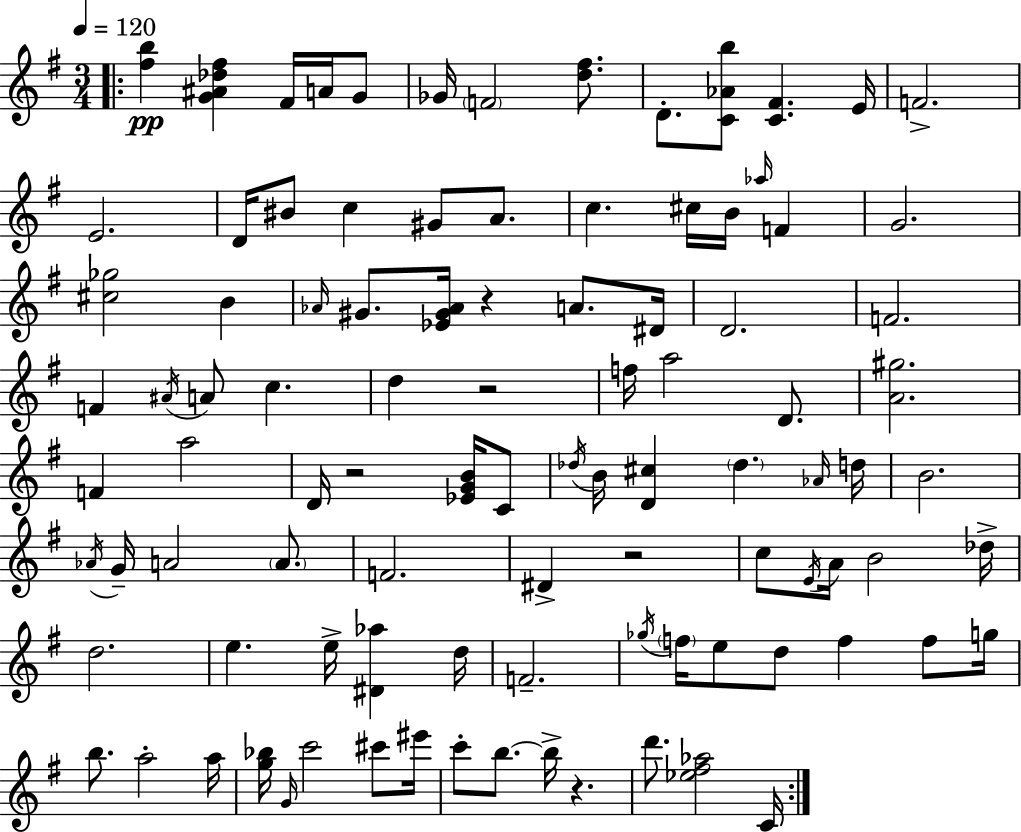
[F#5,B5]/q [G4,A#4,Db5,F#5]/q F#4/s A4/s G4/e Gb4/s F4/h [D5,F#5]/e. D4/e. [C4,Ab4,B5]/e [C4,F#4]/q. E4/s F4/h. E4/h. D4/s B#4/e C5/q G#4/e A4/e. C5/q. C#5/s B4/s {Ab5/s} F4/q G4/h. [C#5,Gb5]/h B4/q {Ab4/s} G#4/e. [Eb4,G#4,Ab4]/s R/q A4/e. D#4/s D4/h. F4/h. F4/q {A#4/s} A4/e C5/q. D5/q R/h F5/s A5/h D4/e. [A4,G#5]/h. F4/q A5/h D4/s R/h [Eb4,G4,B4]/s C4/e {Db5/s} B4/s [D4,C#5]/q Db5/q. {Ab4/s} D5/s B4/h. {Ab4/s} G4/s A4/h A4/e. F4/h. D#4/q R/h C5/e {E4/s} A4/s B4/h Db5/s D5/h. E5/q. E5/s [D#4,Ab5]/q D5/s F4/h. {Gb5/s} F5/s E5/e D5/e F5/q F5/e G5/s B5/e. A5/h A5/s [G5,Bb5]/s {G4/s} C6/h C#6/e E#6/s C6/e B5/e. B5/s R/q. D6/e. [Eb5,F#5,Ab5]/h C4/s